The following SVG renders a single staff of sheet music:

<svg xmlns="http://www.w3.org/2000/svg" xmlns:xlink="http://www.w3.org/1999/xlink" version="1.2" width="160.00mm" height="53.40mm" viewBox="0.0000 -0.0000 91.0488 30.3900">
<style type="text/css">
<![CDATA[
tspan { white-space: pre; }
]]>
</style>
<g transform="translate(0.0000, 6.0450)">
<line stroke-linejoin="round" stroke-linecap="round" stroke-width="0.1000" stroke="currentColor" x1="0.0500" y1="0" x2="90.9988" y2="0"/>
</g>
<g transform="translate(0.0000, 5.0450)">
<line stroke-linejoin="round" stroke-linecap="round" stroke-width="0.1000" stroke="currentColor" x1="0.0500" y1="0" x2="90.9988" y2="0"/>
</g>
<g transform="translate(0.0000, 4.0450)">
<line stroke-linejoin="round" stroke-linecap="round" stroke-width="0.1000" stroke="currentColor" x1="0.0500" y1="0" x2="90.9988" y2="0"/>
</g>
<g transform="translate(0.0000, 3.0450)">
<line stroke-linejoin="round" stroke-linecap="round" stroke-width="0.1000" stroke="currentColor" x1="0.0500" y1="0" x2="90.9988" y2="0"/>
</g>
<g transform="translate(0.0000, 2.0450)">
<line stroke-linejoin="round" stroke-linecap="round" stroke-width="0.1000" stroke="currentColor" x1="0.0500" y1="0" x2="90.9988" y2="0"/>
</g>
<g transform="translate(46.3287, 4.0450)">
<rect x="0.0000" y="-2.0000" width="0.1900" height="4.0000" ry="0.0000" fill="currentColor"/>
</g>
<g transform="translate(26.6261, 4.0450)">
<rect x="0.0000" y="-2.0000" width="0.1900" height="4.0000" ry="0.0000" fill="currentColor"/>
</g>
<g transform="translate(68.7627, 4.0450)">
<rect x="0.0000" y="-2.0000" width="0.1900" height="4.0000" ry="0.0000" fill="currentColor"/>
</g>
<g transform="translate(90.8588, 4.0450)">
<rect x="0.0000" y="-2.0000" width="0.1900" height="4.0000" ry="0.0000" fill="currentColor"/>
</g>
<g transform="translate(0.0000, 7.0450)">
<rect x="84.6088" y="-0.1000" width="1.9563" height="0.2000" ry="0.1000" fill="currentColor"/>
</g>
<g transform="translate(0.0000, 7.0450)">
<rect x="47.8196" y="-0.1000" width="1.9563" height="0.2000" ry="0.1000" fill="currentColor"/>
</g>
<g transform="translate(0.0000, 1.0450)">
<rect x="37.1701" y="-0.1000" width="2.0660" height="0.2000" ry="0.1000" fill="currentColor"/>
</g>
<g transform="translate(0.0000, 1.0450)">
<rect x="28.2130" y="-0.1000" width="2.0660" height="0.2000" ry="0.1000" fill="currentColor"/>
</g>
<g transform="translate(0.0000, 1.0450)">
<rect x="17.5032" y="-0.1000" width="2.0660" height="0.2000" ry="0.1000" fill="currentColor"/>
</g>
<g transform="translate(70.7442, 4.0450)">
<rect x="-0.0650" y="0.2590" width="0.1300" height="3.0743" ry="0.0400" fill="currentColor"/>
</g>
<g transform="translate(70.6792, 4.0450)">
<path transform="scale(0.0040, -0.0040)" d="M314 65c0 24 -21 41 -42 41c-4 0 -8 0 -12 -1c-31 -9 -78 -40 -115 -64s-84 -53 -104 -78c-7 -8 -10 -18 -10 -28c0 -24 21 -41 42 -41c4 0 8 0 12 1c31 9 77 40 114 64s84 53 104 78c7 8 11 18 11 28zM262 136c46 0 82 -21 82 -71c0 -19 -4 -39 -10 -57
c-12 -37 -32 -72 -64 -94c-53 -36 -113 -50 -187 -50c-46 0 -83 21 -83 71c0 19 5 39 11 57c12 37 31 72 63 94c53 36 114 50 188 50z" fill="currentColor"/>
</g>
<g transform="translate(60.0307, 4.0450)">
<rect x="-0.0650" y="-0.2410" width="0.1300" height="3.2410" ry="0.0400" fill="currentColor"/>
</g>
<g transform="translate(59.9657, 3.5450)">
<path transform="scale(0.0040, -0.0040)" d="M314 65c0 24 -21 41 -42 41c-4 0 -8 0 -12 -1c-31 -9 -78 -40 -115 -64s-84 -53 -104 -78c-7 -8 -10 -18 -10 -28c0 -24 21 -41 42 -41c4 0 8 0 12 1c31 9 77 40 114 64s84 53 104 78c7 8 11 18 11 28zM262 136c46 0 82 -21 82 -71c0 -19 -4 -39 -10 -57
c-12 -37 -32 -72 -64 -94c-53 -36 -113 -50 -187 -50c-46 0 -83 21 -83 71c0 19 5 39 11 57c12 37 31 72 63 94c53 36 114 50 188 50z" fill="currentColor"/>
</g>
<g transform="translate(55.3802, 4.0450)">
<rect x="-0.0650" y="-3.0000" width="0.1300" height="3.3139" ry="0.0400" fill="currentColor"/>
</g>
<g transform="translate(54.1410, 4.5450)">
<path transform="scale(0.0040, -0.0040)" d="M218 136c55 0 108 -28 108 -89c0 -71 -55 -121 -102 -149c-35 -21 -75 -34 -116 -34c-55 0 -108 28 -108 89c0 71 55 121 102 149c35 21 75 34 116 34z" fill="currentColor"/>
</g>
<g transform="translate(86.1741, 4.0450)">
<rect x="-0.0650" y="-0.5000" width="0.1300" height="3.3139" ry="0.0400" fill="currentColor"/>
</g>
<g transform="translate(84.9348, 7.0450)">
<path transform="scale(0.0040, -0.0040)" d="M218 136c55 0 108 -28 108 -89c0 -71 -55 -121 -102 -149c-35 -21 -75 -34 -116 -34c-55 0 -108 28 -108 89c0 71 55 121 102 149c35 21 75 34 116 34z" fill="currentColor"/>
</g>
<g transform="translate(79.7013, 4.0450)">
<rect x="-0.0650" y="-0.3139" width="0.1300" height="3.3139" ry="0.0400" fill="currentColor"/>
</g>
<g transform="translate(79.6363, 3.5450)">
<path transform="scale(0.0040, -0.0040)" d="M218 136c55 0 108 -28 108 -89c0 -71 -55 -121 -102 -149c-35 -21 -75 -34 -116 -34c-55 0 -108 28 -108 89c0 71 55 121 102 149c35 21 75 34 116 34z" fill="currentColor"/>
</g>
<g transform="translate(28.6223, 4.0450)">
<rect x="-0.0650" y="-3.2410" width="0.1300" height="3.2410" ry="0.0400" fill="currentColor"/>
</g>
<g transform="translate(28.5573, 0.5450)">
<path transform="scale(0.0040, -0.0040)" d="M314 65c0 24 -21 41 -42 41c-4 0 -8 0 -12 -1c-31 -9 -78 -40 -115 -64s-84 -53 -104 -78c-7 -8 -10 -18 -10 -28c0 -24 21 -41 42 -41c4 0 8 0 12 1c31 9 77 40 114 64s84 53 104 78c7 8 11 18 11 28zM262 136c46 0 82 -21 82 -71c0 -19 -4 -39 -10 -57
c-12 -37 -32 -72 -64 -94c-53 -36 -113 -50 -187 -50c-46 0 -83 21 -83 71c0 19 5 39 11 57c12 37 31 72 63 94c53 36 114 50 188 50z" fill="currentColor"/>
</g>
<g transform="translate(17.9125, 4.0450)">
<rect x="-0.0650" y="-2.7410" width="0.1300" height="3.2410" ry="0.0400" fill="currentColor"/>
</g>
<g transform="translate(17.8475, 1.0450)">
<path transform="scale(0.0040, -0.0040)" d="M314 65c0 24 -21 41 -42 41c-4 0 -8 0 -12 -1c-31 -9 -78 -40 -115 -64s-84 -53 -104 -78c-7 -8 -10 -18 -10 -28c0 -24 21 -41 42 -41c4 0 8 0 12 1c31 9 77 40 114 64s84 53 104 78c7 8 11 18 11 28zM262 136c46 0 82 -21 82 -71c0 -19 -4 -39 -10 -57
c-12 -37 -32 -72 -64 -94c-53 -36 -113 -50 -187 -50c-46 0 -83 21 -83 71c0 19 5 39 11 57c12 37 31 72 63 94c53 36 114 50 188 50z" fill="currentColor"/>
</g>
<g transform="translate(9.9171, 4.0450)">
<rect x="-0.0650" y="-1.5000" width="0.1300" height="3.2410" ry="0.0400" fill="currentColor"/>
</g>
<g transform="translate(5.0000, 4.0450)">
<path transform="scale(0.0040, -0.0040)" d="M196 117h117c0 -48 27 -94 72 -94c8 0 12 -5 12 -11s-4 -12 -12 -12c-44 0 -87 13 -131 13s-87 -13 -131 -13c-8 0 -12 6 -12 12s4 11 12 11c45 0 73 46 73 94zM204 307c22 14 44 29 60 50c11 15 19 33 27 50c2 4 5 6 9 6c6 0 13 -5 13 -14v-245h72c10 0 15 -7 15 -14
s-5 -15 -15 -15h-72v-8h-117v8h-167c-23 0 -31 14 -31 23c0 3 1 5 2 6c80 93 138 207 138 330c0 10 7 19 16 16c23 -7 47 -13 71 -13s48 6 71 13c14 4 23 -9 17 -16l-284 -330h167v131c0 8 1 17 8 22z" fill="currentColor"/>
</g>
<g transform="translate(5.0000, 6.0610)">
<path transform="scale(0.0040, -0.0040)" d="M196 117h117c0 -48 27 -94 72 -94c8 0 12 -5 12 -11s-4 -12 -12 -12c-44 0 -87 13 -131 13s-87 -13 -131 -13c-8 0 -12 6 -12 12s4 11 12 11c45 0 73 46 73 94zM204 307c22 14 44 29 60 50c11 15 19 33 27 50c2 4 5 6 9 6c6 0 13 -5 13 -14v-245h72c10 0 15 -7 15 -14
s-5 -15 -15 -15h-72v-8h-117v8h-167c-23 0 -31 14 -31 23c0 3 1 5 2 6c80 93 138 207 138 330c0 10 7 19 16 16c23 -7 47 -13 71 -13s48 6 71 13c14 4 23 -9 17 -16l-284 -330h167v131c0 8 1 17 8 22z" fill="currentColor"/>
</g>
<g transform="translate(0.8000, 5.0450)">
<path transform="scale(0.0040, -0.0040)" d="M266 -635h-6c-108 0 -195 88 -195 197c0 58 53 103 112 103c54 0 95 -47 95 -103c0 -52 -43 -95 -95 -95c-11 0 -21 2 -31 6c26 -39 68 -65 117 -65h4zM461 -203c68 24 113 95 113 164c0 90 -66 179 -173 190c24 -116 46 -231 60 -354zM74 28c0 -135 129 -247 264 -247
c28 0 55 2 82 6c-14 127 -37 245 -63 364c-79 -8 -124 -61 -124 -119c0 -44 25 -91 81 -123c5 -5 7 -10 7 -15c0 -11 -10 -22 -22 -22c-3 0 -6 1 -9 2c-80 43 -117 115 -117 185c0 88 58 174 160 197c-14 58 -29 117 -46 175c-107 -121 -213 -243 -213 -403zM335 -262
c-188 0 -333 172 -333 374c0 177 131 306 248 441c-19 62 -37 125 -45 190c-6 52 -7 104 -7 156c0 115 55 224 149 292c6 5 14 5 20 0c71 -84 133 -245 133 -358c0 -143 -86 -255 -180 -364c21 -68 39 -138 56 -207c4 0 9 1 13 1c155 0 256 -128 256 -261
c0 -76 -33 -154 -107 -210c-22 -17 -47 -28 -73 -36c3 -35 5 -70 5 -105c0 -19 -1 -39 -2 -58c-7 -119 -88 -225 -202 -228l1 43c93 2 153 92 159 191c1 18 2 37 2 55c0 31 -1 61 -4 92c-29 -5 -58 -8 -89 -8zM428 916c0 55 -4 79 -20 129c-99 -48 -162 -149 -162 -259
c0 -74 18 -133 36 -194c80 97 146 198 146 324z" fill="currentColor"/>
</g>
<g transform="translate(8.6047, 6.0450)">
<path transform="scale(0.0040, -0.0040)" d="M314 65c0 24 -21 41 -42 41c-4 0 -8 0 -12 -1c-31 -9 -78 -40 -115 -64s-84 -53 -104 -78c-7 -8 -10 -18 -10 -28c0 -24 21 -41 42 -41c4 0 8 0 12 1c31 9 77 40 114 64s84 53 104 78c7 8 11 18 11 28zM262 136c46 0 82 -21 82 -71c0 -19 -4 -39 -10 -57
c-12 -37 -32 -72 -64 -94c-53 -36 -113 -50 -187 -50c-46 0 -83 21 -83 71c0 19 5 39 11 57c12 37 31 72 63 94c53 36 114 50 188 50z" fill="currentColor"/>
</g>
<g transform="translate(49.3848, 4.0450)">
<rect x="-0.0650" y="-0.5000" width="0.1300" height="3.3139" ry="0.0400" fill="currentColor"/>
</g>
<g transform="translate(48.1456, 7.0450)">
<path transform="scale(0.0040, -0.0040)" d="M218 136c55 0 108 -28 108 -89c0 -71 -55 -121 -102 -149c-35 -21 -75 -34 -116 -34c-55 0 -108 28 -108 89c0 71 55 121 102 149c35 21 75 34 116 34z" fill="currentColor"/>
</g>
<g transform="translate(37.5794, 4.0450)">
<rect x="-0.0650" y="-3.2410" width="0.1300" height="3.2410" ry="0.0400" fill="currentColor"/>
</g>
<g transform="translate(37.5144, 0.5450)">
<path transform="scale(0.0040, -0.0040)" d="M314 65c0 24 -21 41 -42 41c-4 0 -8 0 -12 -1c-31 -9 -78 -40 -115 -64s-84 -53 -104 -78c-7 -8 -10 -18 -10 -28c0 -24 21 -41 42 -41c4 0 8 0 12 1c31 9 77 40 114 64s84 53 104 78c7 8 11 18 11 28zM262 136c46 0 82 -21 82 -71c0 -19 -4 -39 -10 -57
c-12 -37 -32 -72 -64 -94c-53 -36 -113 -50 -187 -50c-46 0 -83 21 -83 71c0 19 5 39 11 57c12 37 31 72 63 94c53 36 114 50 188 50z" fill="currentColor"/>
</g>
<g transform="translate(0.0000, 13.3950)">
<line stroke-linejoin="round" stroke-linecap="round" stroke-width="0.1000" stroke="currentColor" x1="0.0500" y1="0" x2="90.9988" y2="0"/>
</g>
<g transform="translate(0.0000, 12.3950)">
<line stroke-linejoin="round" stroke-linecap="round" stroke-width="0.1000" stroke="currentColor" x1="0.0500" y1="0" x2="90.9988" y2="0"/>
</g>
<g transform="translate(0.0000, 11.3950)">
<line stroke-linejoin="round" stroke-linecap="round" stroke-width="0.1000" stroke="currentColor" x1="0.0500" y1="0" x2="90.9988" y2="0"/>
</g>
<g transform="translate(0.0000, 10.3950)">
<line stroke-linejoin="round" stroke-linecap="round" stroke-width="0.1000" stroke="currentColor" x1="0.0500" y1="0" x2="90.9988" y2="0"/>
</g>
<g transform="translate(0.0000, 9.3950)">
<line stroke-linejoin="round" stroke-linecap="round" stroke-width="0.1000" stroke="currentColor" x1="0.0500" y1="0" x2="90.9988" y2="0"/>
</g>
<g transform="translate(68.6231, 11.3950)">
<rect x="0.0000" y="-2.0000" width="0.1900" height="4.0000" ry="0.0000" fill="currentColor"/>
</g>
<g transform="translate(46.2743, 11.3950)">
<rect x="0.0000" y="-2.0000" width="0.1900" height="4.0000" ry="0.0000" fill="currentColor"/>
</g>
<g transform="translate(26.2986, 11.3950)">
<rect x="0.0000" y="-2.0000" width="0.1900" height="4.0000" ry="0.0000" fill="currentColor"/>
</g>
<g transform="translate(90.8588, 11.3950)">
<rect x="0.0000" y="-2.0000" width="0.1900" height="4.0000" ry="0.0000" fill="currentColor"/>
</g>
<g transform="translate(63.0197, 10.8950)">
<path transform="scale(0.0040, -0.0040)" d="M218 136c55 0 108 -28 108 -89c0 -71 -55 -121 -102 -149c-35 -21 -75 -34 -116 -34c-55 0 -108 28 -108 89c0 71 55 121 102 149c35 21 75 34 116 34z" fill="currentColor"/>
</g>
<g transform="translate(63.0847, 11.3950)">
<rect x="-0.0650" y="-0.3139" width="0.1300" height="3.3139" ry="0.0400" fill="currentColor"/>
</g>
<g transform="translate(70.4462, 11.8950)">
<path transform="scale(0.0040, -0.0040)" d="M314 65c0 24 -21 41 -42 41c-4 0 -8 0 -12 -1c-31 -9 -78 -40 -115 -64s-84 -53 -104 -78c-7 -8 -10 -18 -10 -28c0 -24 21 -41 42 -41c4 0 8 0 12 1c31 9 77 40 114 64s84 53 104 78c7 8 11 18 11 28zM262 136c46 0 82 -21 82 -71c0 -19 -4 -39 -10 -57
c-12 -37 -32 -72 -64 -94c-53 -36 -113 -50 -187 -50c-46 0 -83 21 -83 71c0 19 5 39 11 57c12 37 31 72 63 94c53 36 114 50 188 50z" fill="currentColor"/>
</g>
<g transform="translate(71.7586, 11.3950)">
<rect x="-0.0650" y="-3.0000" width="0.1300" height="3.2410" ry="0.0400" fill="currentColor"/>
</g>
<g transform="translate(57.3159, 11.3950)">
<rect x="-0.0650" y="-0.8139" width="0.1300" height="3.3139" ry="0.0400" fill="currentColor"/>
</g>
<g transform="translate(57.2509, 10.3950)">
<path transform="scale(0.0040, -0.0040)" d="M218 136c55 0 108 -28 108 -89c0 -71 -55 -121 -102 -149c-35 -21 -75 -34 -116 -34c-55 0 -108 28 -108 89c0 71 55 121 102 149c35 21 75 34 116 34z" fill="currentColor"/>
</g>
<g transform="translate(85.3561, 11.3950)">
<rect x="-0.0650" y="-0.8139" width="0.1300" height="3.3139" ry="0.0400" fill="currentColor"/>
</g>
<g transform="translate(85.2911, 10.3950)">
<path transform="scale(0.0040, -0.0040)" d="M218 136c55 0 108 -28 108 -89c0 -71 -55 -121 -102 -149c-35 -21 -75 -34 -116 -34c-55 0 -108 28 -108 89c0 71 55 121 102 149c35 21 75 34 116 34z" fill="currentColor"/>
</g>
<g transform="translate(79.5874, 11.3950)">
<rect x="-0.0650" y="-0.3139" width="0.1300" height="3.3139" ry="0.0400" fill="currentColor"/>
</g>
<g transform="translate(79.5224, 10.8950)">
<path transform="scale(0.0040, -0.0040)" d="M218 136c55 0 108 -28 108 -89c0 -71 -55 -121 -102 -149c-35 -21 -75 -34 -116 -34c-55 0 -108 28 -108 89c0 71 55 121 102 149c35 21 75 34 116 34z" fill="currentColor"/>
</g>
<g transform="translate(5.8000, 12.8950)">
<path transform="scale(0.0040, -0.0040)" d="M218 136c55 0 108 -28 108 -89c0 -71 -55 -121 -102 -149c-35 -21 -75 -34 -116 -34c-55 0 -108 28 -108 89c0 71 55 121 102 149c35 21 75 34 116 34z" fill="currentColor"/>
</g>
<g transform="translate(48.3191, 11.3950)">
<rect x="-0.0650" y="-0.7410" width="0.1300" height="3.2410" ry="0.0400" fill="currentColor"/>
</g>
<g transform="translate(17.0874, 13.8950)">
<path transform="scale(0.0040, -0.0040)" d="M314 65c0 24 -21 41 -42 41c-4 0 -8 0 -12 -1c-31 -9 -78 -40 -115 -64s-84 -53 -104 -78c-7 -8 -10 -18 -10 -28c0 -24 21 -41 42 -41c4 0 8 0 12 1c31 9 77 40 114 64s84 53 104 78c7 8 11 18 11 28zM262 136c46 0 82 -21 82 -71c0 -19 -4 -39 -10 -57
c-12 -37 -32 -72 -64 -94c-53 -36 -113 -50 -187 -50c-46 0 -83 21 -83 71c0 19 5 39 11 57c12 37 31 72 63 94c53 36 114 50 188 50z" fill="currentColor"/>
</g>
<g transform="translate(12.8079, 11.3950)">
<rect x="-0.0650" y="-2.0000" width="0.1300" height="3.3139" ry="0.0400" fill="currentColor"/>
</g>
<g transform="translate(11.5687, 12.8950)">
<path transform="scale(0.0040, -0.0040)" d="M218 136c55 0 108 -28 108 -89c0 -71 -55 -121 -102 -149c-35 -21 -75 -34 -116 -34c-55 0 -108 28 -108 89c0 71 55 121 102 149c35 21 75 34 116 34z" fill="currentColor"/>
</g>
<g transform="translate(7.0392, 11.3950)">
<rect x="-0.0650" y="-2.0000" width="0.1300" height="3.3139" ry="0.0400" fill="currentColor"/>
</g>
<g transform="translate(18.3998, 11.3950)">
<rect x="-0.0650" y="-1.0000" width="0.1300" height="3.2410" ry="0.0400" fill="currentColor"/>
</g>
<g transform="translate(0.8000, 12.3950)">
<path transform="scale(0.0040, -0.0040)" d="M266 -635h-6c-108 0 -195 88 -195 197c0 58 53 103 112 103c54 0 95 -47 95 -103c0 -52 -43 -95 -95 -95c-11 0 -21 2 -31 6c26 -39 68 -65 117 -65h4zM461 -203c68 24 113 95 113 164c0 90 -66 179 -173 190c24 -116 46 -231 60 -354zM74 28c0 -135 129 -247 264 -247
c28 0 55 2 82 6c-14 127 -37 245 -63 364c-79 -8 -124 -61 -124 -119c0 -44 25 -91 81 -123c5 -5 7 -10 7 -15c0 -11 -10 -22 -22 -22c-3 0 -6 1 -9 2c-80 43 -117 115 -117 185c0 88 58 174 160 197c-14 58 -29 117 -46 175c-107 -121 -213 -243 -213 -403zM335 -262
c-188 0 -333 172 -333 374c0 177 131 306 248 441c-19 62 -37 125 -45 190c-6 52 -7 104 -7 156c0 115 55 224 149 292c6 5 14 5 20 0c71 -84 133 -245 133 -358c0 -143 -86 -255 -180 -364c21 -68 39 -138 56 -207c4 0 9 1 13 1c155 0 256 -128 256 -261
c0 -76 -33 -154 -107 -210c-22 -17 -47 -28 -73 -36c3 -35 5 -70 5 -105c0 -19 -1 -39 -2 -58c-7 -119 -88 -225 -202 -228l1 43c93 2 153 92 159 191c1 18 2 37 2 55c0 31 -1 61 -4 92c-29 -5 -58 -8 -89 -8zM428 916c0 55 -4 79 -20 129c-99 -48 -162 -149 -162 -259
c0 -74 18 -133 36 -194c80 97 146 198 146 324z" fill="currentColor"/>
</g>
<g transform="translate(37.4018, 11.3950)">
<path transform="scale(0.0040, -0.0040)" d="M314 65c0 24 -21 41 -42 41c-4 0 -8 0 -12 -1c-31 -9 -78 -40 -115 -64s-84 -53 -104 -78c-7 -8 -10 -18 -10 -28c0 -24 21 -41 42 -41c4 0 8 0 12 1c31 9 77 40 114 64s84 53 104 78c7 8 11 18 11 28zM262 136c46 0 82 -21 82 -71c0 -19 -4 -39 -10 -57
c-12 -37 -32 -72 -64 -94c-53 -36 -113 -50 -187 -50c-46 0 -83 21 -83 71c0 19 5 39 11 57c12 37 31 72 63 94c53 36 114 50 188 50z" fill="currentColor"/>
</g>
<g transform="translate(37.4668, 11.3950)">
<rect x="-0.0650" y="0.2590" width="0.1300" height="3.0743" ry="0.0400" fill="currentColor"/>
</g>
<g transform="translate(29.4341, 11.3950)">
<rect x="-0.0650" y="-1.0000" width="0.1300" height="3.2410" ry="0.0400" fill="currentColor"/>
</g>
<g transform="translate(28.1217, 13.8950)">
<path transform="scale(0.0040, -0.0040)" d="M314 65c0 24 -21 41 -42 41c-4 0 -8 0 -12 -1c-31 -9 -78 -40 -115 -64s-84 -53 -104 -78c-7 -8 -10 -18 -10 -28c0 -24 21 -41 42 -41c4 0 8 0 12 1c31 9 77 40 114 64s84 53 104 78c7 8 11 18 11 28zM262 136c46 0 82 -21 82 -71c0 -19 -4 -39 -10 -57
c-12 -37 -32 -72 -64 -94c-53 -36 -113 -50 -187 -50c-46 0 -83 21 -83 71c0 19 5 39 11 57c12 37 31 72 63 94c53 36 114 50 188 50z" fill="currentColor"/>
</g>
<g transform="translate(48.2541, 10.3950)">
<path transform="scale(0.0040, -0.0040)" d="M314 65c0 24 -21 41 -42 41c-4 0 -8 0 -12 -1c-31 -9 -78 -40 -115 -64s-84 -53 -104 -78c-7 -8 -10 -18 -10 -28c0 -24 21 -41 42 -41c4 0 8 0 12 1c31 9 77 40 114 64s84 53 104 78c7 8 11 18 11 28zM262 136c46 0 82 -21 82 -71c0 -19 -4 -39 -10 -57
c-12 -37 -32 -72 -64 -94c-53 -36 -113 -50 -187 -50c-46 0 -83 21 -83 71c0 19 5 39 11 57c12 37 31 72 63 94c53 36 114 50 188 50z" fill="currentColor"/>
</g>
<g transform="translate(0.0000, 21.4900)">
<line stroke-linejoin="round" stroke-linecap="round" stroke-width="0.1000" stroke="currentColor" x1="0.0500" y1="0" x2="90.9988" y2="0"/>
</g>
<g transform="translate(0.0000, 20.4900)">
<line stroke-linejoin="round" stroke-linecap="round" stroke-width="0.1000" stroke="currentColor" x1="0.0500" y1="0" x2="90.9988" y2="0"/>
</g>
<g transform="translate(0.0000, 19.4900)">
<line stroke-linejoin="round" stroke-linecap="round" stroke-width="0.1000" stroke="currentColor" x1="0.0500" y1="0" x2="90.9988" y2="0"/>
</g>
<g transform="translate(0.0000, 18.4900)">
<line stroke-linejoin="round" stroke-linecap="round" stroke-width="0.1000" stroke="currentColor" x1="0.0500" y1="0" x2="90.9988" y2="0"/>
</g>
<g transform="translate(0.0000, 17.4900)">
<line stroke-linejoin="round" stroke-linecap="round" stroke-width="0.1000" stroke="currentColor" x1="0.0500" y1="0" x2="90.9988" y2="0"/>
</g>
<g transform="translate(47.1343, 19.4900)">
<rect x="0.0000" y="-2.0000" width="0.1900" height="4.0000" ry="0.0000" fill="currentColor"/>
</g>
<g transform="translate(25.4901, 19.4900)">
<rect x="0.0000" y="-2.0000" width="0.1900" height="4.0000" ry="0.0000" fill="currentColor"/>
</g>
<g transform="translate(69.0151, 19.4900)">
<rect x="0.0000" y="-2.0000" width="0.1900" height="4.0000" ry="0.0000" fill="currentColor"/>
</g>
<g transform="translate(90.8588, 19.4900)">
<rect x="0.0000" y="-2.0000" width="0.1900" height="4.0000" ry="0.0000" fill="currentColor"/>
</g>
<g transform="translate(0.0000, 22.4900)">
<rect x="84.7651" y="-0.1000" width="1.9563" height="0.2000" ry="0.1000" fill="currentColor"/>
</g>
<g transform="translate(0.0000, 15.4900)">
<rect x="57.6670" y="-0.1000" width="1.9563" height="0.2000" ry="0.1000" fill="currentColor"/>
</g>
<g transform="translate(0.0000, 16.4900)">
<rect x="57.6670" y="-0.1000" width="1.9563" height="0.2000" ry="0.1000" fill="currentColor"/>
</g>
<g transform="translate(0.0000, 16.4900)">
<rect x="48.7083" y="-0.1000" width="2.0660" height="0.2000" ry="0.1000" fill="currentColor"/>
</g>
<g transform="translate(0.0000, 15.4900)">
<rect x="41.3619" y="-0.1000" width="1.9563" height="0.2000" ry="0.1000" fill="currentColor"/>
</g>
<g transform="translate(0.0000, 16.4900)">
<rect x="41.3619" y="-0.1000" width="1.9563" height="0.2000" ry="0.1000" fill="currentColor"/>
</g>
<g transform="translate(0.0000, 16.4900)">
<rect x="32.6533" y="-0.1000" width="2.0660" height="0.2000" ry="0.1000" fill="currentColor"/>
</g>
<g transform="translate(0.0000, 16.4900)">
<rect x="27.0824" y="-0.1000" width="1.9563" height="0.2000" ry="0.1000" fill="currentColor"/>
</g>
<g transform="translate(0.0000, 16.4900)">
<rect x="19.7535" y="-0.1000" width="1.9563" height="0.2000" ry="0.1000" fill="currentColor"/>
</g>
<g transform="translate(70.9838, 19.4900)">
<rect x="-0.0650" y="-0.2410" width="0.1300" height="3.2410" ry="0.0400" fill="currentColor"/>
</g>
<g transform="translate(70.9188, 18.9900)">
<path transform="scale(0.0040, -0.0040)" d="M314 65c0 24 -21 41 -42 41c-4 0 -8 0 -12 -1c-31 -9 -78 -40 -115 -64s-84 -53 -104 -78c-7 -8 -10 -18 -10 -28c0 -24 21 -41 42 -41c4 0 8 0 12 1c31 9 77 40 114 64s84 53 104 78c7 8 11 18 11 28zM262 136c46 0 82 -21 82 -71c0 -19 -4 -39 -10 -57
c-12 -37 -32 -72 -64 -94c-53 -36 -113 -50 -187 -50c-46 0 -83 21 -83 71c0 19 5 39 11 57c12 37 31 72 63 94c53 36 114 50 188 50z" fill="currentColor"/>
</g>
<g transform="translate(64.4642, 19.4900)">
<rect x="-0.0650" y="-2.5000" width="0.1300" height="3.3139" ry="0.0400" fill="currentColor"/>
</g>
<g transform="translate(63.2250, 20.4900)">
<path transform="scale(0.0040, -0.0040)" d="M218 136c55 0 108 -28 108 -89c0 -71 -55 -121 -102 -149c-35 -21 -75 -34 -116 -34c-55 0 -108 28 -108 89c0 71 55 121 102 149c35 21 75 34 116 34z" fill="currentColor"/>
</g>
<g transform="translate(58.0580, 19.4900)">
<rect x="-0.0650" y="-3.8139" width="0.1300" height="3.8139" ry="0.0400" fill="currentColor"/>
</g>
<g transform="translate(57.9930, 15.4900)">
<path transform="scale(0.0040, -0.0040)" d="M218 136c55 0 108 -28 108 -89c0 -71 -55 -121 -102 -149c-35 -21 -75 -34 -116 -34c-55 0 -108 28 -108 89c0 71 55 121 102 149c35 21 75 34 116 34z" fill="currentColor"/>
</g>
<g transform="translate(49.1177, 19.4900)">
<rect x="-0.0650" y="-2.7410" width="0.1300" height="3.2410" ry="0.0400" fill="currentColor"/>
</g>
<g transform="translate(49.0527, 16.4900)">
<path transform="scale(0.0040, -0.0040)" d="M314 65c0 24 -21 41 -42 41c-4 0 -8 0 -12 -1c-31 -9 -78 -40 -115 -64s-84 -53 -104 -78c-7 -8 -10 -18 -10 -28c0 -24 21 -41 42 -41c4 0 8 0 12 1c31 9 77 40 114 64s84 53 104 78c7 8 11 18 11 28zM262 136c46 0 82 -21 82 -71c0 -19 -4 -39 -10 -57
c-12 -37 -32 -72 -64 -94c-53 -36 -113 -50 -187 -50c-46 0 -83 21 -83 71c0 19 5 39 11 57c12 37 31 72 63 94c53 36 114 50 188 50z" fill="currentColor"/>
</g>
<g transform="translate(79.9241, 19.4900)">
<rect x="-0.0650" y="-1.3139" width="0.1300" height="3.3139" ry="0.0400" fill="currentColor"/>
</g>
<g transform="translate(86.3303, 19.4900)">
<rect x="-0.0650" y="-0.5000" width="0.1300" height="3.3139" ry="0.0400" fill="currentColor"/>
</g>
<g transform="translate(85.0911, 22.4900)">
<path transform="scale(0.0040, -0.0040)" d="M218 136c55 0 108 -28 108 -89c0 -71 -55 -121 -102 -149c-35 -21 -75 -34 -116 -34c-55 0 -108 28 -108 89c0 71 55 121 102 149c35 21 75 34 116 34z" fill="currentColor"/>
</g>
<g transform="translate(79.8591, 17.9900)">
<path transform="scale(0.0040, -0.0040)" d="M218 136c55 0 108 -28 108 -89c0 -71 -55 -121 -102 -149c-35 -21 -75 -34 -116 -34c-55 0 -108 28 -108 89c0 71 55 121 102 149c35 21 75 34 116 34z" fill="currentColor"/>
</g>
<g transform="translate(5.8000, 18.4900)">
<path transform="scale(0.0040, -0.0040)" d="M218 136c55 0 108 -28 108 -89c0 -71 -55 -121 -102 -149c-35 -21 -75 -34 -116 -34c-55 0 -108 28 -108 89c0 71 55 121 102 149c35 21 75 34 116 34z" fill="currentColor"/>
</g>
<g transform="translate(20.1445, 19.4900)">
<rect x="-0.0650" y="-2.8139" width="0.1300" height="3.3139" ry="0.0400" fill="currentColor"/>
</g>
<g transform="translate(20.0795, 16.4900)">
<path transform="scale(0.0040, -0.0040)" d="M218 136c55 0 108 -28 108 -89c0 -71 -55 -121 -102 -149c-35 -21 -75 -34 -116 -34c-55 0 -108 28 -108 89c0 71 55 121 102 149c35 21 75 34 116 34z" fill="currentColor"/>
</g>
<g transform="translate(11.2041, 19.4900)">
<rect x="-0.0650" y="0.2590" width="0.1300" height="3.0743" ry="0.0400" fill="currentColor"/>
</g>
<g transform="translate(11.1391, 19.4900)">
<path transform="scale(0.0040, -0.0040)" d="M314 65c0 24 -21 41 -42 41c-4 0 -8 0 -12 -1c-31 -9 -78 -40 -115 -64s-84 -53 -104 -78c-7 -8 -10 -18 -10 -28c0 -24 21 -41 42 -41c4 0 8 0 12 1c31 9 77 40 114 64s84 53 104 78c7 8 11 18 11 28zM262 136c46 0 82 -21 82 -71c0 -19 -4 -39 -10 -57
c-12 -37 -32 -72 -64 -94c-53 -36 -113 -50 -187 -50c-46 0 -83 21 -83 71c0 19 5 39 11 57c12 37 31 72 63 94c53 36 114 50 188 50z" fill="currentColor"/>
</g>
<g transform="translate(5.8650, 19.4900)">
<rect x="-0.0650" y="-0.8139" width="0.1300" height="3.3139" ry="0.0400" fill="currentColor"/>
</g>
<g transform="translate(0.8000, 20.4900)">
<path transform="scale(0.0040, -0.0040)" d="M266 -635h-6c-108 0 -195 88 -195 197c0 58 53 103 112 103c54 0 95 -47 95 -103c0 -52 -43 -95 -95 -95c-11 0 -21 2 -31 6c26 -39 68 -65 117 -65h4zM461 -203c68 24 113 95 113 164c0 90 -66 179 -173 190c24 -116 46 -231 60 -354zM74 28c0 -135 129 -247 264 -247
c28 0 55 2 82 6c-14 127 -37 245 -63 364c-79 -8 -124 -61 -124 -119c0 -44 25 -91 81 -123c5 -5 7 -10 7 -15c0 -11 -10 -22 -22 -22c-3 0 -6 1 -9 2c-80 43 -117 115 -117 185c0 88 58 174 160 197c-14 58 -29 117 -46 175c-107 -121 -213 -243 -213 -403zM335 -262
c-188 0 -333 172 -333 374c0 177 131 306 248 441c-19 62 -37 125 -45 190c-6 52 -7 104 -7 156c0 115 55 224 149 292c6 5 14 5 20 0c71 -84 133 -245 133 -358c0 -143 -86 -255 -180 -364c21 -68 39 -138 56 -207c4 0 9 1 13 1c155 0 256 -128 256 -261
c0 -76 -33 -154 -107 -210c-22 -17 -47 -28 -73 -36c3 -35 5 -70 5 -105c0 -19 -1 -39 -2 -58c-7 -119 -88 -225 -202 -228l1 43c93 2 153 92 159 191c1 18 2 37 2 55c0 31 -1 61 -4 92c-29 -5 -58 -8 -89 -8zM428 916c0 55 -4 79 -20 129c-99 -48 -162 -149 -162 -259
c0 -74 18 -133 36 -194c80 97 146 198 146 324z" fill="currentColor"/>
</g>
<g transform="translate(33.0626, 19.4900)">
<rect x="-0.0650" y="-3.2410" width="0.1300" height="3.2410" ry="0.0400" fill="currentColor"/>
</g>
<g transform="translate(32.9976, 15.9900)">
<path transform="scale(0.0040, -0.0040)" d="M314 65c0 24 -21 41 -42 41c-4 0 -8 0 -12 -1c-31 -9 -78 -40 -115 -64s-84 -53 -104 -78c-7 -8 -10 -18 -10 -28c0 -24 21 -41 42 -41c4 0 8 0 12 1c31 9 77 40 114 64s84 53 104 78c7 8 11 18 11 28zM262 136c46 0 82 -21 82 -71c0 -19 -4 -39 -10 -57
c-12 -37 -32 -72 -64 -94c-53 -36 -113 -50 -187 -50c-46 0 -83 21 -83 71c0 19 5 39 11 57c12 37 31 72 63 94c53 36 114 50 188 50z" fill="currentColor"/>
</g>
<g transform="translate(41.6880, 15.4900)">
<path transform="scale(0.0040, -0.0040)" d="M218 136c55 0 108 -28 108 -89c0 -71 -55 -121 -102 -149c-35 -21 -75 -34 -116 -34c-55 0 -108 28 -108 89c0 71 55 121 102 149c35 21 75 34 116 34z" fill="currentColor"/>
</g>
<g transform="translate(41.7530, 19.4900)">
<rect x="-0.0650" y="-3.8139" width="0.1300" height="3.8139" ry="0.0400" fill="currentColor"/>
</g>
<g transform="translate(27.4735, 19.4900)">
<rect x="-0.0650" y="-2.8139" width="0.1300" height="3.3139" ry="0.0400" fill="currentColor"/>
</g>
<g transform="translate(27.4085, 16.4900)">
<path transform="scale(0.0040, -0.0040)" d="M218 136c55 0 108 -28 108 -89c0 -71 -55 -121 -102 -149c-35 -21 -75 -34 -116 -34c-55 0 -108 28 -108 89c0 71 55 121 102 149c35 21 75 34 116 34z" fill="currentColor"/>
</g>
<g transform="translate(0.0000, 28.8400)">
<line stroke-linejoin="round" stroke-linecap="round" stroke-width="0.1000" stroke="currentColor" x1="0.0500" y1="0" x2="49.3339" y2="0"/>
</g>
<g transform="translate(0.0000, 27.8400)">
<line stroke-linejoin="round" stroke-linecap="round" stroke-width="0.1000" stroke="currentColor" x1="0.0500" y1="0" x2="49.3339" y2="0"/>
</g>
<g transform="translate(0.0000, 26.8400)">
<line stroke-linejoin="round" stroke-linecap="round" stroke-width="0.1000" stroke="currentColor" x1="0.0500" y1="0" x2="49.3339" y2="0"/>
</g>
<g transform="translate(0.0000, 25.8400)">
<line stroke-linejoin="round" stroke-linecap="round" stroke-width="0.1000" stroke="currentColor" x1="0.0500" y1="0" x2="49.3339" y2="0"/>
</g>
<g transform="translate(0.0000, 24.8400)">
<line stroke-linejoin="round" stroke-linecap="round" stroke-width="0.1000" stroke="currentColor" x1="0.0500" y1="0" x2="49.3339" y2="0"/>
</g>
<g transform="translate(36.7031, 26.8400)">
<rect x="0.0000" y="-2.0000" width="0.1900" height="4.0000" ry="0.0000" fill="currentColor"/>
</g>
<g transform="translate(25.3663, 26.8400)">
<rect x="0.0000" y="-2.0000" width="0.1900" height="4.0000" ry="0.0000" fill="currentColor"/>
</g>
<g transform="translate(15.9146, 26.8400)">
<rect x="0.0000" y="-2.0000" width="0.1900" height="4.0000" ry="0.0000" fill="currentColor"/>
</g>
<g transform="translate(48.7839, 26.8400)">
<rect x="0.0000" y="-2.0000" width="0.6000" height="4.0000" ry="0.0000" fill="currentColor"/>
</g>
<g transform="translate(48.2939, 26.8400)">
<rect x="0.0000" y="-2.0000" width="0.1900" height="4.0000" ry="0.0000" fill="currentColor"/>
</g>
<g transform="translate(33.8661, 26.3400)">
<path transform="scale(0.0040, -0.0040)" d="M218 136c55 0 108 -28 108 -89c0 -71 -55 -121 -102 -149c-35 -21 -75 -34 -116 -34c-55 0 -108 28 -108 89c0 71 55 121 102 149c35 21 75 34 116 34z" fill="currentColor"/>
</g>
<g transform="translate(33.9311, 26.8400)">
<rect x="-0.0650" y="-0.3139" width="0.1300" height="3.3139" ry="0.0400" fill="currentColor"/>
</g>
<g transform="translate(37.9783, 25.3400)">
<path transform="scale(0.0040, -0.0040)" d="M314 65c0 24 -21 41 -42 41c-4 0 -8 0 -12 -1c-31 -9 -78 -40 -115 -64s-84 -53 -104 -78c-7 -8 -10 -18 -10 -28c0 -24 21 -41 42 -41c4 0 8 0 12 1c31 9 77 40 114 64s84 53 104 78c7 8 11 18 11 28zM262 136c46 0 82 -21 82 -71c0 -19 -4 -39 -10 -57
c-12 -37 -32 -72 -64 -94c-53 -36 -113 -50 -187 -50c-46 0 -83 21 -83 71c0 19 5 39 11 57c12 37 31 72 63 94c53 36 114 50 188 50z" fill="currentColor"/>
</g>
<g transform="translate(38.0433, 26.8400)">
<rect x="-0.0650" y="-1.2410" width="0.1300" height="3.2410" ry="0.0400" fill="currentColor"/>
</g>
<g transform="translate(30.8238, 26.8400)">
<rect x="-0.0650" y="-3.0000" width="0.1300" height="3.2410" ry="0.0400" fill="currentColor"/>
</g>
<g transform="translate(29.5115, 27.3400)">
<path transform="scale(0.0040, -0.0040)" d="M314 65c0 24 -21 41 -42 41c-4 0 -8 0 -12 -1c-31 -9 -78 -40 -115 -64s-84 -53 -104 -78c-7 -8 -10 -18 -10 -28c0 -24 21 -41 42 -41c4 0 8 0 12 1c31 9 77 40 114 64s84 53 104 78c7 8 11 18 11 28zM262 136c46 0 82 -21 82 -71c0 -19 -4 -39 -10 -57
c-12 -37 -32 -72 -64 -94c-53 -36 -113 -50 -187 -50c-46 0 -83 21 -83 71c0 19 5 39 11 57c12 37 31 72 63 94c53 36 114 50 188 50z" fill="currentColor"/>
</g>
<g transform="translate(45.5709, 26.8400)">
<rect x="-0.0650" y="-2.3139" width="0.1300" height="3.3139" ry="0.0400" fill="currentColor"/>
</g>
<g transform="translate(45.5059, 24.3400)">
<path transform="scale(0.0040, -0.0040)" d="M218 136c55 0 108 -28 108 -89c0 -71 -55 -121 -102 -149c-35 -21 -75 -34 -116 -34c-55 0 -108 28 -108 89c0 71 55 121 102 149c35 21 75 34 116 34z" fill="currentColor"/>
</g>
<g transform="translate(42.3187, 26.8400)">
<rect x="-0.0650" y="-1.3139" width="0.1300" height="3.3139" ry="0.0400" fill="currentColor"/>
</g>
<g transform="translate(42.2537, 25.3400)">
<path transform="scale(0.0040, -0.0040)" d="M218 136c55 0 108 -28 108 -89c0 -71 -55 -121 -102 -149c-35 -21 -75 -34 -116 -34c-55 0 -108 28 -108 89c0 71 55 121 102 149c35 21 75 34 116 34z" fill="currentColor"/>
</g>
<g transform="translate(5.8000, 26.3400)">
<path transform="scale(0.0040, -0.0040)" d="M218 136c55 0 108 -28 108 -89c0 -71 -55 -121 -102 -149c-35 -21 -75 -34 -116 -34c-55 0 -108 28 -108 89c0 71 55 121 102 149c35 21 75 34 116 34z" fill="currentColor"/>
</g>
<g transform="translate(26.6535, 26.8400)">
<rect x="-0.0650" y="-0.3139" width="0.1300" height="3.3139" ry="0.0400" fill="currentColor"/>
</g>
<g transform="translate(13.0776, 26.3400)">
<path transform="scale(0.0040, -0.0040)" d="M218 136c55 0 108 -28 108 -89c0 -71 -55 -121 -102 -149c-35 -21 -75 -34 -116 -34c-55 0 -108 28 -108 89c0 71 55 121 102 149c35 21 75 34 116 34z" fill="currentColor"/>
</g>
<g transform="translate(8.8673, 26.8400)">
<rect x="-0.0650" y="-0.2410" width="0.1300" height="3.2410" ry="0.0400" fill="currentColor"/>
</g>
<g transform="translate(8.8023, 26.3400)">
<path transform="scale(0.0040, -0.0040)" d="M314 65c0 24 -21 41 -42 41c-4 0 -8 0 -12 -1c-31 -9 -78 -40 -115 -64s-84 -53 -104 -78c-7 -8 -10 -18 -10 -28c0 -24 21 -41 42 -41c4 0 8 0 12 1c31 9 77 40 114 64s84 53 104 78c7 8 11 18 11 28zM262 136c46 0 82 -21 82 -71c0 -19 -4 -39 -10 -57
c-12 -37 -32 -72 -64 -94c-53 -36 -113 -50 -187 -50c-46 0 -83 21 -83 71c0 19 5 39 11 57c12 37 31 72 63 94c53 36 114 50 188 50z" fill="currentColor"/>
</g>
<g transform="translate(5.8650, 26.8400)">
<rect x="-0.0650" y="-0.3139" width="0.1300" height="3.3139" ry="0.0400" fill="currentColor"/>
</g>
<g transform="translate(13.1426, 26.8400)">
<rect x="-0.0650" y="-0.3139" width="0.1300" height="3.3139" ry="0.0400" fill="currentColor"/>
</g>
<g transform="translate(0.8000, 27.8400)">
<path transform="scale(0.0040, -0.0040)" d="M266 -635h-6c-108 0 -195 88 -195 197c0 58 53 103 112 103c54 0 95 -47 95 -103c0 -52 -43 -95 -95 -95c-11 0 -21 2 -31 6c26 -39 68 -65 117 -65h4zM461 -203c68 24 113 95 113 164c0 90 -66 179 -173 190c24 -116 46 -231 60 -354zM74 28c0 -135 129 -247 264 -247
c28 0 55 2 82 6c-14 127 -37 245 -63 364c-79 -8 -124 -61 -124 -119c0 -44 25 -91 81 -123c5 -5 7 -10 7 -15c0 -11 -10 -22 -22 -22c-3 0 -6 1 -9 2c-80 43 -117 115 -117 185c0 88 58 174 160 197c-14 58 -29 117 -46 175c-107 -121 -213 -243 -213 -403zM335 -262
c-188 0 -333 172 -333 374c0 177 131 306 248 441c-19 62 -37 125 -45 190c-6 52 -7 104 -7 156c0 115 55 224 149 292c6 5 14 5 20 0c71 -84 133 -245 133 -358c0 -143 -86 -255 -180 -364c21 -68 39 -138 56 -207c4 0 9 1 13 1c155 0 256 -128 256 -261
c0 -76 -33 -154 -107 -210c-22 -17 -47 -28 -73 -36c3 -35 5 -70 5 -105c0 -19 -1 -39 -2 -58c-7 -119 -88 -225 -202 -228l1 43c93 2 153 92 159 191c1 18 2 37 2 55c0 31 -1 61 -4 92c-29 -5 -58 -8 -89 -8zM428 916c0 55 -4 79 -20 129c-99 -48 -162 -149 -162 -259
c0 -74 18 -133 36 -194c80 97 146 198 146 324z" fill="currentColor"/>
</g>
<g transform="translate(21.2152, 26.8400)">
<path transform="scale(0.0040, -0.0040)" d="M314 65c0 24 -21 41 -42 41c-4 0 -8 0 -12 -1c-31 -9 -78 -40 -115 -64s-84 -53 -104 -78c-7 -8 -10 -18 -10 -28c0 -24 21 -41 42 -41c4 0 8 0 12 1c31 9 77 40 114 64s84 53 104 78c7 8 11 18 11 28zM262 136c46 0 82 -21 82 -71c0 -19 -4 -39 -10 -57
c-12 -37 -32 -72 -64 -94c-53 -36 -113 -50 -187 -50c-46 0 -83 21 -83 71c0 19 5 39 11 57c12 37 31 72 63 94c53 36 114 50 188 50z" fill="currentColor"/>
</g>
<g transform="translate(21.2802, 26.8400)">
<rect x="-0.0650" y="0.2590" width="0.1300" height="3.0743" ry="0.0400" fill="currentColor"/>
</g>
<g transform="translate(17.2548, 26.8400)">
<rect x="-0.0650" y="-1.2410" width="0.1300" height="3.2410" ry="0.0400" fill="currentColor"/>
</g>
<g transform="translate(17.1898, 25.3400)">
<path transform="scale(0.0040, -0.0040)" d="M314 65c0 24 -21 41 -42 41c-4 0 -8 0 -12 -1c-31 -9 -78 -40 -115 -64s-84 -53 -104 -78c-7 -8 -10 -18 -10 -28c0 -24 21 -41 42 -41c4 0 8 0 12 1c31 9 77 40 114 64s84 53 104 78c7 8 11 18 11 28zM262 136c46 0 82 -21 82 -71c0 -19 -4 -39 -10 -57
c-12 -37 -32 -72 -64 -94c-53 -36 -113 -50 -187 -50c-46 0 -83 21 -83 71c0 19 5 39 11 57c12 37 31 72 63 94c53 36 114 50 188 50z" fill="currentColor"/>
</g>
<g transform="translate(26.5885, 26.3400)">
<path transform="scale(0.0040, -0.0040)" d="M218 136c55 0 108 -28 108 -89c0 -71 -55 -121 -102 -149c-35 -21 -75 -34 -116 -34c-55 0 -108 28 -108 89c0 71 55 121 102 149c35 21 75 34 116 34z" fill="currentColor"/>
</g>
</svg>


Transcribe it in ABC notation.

X:1
T:
M:4/4
L:1/8
K:C
E4 a4 | b4 b4 | C2 A2 c4 | B4 c2 C2 |
F2 F2 D4 | D4 B4 | d4 d2 c2 | A4 c2 d2 |
d2 B4 a2 | a2 b4 c'2 | a4 c'2 G2 | c4 e2 C2 |
c2 c4 c2 | e4 B4 | c2 A4 c2 | e4 e2 g2 |]